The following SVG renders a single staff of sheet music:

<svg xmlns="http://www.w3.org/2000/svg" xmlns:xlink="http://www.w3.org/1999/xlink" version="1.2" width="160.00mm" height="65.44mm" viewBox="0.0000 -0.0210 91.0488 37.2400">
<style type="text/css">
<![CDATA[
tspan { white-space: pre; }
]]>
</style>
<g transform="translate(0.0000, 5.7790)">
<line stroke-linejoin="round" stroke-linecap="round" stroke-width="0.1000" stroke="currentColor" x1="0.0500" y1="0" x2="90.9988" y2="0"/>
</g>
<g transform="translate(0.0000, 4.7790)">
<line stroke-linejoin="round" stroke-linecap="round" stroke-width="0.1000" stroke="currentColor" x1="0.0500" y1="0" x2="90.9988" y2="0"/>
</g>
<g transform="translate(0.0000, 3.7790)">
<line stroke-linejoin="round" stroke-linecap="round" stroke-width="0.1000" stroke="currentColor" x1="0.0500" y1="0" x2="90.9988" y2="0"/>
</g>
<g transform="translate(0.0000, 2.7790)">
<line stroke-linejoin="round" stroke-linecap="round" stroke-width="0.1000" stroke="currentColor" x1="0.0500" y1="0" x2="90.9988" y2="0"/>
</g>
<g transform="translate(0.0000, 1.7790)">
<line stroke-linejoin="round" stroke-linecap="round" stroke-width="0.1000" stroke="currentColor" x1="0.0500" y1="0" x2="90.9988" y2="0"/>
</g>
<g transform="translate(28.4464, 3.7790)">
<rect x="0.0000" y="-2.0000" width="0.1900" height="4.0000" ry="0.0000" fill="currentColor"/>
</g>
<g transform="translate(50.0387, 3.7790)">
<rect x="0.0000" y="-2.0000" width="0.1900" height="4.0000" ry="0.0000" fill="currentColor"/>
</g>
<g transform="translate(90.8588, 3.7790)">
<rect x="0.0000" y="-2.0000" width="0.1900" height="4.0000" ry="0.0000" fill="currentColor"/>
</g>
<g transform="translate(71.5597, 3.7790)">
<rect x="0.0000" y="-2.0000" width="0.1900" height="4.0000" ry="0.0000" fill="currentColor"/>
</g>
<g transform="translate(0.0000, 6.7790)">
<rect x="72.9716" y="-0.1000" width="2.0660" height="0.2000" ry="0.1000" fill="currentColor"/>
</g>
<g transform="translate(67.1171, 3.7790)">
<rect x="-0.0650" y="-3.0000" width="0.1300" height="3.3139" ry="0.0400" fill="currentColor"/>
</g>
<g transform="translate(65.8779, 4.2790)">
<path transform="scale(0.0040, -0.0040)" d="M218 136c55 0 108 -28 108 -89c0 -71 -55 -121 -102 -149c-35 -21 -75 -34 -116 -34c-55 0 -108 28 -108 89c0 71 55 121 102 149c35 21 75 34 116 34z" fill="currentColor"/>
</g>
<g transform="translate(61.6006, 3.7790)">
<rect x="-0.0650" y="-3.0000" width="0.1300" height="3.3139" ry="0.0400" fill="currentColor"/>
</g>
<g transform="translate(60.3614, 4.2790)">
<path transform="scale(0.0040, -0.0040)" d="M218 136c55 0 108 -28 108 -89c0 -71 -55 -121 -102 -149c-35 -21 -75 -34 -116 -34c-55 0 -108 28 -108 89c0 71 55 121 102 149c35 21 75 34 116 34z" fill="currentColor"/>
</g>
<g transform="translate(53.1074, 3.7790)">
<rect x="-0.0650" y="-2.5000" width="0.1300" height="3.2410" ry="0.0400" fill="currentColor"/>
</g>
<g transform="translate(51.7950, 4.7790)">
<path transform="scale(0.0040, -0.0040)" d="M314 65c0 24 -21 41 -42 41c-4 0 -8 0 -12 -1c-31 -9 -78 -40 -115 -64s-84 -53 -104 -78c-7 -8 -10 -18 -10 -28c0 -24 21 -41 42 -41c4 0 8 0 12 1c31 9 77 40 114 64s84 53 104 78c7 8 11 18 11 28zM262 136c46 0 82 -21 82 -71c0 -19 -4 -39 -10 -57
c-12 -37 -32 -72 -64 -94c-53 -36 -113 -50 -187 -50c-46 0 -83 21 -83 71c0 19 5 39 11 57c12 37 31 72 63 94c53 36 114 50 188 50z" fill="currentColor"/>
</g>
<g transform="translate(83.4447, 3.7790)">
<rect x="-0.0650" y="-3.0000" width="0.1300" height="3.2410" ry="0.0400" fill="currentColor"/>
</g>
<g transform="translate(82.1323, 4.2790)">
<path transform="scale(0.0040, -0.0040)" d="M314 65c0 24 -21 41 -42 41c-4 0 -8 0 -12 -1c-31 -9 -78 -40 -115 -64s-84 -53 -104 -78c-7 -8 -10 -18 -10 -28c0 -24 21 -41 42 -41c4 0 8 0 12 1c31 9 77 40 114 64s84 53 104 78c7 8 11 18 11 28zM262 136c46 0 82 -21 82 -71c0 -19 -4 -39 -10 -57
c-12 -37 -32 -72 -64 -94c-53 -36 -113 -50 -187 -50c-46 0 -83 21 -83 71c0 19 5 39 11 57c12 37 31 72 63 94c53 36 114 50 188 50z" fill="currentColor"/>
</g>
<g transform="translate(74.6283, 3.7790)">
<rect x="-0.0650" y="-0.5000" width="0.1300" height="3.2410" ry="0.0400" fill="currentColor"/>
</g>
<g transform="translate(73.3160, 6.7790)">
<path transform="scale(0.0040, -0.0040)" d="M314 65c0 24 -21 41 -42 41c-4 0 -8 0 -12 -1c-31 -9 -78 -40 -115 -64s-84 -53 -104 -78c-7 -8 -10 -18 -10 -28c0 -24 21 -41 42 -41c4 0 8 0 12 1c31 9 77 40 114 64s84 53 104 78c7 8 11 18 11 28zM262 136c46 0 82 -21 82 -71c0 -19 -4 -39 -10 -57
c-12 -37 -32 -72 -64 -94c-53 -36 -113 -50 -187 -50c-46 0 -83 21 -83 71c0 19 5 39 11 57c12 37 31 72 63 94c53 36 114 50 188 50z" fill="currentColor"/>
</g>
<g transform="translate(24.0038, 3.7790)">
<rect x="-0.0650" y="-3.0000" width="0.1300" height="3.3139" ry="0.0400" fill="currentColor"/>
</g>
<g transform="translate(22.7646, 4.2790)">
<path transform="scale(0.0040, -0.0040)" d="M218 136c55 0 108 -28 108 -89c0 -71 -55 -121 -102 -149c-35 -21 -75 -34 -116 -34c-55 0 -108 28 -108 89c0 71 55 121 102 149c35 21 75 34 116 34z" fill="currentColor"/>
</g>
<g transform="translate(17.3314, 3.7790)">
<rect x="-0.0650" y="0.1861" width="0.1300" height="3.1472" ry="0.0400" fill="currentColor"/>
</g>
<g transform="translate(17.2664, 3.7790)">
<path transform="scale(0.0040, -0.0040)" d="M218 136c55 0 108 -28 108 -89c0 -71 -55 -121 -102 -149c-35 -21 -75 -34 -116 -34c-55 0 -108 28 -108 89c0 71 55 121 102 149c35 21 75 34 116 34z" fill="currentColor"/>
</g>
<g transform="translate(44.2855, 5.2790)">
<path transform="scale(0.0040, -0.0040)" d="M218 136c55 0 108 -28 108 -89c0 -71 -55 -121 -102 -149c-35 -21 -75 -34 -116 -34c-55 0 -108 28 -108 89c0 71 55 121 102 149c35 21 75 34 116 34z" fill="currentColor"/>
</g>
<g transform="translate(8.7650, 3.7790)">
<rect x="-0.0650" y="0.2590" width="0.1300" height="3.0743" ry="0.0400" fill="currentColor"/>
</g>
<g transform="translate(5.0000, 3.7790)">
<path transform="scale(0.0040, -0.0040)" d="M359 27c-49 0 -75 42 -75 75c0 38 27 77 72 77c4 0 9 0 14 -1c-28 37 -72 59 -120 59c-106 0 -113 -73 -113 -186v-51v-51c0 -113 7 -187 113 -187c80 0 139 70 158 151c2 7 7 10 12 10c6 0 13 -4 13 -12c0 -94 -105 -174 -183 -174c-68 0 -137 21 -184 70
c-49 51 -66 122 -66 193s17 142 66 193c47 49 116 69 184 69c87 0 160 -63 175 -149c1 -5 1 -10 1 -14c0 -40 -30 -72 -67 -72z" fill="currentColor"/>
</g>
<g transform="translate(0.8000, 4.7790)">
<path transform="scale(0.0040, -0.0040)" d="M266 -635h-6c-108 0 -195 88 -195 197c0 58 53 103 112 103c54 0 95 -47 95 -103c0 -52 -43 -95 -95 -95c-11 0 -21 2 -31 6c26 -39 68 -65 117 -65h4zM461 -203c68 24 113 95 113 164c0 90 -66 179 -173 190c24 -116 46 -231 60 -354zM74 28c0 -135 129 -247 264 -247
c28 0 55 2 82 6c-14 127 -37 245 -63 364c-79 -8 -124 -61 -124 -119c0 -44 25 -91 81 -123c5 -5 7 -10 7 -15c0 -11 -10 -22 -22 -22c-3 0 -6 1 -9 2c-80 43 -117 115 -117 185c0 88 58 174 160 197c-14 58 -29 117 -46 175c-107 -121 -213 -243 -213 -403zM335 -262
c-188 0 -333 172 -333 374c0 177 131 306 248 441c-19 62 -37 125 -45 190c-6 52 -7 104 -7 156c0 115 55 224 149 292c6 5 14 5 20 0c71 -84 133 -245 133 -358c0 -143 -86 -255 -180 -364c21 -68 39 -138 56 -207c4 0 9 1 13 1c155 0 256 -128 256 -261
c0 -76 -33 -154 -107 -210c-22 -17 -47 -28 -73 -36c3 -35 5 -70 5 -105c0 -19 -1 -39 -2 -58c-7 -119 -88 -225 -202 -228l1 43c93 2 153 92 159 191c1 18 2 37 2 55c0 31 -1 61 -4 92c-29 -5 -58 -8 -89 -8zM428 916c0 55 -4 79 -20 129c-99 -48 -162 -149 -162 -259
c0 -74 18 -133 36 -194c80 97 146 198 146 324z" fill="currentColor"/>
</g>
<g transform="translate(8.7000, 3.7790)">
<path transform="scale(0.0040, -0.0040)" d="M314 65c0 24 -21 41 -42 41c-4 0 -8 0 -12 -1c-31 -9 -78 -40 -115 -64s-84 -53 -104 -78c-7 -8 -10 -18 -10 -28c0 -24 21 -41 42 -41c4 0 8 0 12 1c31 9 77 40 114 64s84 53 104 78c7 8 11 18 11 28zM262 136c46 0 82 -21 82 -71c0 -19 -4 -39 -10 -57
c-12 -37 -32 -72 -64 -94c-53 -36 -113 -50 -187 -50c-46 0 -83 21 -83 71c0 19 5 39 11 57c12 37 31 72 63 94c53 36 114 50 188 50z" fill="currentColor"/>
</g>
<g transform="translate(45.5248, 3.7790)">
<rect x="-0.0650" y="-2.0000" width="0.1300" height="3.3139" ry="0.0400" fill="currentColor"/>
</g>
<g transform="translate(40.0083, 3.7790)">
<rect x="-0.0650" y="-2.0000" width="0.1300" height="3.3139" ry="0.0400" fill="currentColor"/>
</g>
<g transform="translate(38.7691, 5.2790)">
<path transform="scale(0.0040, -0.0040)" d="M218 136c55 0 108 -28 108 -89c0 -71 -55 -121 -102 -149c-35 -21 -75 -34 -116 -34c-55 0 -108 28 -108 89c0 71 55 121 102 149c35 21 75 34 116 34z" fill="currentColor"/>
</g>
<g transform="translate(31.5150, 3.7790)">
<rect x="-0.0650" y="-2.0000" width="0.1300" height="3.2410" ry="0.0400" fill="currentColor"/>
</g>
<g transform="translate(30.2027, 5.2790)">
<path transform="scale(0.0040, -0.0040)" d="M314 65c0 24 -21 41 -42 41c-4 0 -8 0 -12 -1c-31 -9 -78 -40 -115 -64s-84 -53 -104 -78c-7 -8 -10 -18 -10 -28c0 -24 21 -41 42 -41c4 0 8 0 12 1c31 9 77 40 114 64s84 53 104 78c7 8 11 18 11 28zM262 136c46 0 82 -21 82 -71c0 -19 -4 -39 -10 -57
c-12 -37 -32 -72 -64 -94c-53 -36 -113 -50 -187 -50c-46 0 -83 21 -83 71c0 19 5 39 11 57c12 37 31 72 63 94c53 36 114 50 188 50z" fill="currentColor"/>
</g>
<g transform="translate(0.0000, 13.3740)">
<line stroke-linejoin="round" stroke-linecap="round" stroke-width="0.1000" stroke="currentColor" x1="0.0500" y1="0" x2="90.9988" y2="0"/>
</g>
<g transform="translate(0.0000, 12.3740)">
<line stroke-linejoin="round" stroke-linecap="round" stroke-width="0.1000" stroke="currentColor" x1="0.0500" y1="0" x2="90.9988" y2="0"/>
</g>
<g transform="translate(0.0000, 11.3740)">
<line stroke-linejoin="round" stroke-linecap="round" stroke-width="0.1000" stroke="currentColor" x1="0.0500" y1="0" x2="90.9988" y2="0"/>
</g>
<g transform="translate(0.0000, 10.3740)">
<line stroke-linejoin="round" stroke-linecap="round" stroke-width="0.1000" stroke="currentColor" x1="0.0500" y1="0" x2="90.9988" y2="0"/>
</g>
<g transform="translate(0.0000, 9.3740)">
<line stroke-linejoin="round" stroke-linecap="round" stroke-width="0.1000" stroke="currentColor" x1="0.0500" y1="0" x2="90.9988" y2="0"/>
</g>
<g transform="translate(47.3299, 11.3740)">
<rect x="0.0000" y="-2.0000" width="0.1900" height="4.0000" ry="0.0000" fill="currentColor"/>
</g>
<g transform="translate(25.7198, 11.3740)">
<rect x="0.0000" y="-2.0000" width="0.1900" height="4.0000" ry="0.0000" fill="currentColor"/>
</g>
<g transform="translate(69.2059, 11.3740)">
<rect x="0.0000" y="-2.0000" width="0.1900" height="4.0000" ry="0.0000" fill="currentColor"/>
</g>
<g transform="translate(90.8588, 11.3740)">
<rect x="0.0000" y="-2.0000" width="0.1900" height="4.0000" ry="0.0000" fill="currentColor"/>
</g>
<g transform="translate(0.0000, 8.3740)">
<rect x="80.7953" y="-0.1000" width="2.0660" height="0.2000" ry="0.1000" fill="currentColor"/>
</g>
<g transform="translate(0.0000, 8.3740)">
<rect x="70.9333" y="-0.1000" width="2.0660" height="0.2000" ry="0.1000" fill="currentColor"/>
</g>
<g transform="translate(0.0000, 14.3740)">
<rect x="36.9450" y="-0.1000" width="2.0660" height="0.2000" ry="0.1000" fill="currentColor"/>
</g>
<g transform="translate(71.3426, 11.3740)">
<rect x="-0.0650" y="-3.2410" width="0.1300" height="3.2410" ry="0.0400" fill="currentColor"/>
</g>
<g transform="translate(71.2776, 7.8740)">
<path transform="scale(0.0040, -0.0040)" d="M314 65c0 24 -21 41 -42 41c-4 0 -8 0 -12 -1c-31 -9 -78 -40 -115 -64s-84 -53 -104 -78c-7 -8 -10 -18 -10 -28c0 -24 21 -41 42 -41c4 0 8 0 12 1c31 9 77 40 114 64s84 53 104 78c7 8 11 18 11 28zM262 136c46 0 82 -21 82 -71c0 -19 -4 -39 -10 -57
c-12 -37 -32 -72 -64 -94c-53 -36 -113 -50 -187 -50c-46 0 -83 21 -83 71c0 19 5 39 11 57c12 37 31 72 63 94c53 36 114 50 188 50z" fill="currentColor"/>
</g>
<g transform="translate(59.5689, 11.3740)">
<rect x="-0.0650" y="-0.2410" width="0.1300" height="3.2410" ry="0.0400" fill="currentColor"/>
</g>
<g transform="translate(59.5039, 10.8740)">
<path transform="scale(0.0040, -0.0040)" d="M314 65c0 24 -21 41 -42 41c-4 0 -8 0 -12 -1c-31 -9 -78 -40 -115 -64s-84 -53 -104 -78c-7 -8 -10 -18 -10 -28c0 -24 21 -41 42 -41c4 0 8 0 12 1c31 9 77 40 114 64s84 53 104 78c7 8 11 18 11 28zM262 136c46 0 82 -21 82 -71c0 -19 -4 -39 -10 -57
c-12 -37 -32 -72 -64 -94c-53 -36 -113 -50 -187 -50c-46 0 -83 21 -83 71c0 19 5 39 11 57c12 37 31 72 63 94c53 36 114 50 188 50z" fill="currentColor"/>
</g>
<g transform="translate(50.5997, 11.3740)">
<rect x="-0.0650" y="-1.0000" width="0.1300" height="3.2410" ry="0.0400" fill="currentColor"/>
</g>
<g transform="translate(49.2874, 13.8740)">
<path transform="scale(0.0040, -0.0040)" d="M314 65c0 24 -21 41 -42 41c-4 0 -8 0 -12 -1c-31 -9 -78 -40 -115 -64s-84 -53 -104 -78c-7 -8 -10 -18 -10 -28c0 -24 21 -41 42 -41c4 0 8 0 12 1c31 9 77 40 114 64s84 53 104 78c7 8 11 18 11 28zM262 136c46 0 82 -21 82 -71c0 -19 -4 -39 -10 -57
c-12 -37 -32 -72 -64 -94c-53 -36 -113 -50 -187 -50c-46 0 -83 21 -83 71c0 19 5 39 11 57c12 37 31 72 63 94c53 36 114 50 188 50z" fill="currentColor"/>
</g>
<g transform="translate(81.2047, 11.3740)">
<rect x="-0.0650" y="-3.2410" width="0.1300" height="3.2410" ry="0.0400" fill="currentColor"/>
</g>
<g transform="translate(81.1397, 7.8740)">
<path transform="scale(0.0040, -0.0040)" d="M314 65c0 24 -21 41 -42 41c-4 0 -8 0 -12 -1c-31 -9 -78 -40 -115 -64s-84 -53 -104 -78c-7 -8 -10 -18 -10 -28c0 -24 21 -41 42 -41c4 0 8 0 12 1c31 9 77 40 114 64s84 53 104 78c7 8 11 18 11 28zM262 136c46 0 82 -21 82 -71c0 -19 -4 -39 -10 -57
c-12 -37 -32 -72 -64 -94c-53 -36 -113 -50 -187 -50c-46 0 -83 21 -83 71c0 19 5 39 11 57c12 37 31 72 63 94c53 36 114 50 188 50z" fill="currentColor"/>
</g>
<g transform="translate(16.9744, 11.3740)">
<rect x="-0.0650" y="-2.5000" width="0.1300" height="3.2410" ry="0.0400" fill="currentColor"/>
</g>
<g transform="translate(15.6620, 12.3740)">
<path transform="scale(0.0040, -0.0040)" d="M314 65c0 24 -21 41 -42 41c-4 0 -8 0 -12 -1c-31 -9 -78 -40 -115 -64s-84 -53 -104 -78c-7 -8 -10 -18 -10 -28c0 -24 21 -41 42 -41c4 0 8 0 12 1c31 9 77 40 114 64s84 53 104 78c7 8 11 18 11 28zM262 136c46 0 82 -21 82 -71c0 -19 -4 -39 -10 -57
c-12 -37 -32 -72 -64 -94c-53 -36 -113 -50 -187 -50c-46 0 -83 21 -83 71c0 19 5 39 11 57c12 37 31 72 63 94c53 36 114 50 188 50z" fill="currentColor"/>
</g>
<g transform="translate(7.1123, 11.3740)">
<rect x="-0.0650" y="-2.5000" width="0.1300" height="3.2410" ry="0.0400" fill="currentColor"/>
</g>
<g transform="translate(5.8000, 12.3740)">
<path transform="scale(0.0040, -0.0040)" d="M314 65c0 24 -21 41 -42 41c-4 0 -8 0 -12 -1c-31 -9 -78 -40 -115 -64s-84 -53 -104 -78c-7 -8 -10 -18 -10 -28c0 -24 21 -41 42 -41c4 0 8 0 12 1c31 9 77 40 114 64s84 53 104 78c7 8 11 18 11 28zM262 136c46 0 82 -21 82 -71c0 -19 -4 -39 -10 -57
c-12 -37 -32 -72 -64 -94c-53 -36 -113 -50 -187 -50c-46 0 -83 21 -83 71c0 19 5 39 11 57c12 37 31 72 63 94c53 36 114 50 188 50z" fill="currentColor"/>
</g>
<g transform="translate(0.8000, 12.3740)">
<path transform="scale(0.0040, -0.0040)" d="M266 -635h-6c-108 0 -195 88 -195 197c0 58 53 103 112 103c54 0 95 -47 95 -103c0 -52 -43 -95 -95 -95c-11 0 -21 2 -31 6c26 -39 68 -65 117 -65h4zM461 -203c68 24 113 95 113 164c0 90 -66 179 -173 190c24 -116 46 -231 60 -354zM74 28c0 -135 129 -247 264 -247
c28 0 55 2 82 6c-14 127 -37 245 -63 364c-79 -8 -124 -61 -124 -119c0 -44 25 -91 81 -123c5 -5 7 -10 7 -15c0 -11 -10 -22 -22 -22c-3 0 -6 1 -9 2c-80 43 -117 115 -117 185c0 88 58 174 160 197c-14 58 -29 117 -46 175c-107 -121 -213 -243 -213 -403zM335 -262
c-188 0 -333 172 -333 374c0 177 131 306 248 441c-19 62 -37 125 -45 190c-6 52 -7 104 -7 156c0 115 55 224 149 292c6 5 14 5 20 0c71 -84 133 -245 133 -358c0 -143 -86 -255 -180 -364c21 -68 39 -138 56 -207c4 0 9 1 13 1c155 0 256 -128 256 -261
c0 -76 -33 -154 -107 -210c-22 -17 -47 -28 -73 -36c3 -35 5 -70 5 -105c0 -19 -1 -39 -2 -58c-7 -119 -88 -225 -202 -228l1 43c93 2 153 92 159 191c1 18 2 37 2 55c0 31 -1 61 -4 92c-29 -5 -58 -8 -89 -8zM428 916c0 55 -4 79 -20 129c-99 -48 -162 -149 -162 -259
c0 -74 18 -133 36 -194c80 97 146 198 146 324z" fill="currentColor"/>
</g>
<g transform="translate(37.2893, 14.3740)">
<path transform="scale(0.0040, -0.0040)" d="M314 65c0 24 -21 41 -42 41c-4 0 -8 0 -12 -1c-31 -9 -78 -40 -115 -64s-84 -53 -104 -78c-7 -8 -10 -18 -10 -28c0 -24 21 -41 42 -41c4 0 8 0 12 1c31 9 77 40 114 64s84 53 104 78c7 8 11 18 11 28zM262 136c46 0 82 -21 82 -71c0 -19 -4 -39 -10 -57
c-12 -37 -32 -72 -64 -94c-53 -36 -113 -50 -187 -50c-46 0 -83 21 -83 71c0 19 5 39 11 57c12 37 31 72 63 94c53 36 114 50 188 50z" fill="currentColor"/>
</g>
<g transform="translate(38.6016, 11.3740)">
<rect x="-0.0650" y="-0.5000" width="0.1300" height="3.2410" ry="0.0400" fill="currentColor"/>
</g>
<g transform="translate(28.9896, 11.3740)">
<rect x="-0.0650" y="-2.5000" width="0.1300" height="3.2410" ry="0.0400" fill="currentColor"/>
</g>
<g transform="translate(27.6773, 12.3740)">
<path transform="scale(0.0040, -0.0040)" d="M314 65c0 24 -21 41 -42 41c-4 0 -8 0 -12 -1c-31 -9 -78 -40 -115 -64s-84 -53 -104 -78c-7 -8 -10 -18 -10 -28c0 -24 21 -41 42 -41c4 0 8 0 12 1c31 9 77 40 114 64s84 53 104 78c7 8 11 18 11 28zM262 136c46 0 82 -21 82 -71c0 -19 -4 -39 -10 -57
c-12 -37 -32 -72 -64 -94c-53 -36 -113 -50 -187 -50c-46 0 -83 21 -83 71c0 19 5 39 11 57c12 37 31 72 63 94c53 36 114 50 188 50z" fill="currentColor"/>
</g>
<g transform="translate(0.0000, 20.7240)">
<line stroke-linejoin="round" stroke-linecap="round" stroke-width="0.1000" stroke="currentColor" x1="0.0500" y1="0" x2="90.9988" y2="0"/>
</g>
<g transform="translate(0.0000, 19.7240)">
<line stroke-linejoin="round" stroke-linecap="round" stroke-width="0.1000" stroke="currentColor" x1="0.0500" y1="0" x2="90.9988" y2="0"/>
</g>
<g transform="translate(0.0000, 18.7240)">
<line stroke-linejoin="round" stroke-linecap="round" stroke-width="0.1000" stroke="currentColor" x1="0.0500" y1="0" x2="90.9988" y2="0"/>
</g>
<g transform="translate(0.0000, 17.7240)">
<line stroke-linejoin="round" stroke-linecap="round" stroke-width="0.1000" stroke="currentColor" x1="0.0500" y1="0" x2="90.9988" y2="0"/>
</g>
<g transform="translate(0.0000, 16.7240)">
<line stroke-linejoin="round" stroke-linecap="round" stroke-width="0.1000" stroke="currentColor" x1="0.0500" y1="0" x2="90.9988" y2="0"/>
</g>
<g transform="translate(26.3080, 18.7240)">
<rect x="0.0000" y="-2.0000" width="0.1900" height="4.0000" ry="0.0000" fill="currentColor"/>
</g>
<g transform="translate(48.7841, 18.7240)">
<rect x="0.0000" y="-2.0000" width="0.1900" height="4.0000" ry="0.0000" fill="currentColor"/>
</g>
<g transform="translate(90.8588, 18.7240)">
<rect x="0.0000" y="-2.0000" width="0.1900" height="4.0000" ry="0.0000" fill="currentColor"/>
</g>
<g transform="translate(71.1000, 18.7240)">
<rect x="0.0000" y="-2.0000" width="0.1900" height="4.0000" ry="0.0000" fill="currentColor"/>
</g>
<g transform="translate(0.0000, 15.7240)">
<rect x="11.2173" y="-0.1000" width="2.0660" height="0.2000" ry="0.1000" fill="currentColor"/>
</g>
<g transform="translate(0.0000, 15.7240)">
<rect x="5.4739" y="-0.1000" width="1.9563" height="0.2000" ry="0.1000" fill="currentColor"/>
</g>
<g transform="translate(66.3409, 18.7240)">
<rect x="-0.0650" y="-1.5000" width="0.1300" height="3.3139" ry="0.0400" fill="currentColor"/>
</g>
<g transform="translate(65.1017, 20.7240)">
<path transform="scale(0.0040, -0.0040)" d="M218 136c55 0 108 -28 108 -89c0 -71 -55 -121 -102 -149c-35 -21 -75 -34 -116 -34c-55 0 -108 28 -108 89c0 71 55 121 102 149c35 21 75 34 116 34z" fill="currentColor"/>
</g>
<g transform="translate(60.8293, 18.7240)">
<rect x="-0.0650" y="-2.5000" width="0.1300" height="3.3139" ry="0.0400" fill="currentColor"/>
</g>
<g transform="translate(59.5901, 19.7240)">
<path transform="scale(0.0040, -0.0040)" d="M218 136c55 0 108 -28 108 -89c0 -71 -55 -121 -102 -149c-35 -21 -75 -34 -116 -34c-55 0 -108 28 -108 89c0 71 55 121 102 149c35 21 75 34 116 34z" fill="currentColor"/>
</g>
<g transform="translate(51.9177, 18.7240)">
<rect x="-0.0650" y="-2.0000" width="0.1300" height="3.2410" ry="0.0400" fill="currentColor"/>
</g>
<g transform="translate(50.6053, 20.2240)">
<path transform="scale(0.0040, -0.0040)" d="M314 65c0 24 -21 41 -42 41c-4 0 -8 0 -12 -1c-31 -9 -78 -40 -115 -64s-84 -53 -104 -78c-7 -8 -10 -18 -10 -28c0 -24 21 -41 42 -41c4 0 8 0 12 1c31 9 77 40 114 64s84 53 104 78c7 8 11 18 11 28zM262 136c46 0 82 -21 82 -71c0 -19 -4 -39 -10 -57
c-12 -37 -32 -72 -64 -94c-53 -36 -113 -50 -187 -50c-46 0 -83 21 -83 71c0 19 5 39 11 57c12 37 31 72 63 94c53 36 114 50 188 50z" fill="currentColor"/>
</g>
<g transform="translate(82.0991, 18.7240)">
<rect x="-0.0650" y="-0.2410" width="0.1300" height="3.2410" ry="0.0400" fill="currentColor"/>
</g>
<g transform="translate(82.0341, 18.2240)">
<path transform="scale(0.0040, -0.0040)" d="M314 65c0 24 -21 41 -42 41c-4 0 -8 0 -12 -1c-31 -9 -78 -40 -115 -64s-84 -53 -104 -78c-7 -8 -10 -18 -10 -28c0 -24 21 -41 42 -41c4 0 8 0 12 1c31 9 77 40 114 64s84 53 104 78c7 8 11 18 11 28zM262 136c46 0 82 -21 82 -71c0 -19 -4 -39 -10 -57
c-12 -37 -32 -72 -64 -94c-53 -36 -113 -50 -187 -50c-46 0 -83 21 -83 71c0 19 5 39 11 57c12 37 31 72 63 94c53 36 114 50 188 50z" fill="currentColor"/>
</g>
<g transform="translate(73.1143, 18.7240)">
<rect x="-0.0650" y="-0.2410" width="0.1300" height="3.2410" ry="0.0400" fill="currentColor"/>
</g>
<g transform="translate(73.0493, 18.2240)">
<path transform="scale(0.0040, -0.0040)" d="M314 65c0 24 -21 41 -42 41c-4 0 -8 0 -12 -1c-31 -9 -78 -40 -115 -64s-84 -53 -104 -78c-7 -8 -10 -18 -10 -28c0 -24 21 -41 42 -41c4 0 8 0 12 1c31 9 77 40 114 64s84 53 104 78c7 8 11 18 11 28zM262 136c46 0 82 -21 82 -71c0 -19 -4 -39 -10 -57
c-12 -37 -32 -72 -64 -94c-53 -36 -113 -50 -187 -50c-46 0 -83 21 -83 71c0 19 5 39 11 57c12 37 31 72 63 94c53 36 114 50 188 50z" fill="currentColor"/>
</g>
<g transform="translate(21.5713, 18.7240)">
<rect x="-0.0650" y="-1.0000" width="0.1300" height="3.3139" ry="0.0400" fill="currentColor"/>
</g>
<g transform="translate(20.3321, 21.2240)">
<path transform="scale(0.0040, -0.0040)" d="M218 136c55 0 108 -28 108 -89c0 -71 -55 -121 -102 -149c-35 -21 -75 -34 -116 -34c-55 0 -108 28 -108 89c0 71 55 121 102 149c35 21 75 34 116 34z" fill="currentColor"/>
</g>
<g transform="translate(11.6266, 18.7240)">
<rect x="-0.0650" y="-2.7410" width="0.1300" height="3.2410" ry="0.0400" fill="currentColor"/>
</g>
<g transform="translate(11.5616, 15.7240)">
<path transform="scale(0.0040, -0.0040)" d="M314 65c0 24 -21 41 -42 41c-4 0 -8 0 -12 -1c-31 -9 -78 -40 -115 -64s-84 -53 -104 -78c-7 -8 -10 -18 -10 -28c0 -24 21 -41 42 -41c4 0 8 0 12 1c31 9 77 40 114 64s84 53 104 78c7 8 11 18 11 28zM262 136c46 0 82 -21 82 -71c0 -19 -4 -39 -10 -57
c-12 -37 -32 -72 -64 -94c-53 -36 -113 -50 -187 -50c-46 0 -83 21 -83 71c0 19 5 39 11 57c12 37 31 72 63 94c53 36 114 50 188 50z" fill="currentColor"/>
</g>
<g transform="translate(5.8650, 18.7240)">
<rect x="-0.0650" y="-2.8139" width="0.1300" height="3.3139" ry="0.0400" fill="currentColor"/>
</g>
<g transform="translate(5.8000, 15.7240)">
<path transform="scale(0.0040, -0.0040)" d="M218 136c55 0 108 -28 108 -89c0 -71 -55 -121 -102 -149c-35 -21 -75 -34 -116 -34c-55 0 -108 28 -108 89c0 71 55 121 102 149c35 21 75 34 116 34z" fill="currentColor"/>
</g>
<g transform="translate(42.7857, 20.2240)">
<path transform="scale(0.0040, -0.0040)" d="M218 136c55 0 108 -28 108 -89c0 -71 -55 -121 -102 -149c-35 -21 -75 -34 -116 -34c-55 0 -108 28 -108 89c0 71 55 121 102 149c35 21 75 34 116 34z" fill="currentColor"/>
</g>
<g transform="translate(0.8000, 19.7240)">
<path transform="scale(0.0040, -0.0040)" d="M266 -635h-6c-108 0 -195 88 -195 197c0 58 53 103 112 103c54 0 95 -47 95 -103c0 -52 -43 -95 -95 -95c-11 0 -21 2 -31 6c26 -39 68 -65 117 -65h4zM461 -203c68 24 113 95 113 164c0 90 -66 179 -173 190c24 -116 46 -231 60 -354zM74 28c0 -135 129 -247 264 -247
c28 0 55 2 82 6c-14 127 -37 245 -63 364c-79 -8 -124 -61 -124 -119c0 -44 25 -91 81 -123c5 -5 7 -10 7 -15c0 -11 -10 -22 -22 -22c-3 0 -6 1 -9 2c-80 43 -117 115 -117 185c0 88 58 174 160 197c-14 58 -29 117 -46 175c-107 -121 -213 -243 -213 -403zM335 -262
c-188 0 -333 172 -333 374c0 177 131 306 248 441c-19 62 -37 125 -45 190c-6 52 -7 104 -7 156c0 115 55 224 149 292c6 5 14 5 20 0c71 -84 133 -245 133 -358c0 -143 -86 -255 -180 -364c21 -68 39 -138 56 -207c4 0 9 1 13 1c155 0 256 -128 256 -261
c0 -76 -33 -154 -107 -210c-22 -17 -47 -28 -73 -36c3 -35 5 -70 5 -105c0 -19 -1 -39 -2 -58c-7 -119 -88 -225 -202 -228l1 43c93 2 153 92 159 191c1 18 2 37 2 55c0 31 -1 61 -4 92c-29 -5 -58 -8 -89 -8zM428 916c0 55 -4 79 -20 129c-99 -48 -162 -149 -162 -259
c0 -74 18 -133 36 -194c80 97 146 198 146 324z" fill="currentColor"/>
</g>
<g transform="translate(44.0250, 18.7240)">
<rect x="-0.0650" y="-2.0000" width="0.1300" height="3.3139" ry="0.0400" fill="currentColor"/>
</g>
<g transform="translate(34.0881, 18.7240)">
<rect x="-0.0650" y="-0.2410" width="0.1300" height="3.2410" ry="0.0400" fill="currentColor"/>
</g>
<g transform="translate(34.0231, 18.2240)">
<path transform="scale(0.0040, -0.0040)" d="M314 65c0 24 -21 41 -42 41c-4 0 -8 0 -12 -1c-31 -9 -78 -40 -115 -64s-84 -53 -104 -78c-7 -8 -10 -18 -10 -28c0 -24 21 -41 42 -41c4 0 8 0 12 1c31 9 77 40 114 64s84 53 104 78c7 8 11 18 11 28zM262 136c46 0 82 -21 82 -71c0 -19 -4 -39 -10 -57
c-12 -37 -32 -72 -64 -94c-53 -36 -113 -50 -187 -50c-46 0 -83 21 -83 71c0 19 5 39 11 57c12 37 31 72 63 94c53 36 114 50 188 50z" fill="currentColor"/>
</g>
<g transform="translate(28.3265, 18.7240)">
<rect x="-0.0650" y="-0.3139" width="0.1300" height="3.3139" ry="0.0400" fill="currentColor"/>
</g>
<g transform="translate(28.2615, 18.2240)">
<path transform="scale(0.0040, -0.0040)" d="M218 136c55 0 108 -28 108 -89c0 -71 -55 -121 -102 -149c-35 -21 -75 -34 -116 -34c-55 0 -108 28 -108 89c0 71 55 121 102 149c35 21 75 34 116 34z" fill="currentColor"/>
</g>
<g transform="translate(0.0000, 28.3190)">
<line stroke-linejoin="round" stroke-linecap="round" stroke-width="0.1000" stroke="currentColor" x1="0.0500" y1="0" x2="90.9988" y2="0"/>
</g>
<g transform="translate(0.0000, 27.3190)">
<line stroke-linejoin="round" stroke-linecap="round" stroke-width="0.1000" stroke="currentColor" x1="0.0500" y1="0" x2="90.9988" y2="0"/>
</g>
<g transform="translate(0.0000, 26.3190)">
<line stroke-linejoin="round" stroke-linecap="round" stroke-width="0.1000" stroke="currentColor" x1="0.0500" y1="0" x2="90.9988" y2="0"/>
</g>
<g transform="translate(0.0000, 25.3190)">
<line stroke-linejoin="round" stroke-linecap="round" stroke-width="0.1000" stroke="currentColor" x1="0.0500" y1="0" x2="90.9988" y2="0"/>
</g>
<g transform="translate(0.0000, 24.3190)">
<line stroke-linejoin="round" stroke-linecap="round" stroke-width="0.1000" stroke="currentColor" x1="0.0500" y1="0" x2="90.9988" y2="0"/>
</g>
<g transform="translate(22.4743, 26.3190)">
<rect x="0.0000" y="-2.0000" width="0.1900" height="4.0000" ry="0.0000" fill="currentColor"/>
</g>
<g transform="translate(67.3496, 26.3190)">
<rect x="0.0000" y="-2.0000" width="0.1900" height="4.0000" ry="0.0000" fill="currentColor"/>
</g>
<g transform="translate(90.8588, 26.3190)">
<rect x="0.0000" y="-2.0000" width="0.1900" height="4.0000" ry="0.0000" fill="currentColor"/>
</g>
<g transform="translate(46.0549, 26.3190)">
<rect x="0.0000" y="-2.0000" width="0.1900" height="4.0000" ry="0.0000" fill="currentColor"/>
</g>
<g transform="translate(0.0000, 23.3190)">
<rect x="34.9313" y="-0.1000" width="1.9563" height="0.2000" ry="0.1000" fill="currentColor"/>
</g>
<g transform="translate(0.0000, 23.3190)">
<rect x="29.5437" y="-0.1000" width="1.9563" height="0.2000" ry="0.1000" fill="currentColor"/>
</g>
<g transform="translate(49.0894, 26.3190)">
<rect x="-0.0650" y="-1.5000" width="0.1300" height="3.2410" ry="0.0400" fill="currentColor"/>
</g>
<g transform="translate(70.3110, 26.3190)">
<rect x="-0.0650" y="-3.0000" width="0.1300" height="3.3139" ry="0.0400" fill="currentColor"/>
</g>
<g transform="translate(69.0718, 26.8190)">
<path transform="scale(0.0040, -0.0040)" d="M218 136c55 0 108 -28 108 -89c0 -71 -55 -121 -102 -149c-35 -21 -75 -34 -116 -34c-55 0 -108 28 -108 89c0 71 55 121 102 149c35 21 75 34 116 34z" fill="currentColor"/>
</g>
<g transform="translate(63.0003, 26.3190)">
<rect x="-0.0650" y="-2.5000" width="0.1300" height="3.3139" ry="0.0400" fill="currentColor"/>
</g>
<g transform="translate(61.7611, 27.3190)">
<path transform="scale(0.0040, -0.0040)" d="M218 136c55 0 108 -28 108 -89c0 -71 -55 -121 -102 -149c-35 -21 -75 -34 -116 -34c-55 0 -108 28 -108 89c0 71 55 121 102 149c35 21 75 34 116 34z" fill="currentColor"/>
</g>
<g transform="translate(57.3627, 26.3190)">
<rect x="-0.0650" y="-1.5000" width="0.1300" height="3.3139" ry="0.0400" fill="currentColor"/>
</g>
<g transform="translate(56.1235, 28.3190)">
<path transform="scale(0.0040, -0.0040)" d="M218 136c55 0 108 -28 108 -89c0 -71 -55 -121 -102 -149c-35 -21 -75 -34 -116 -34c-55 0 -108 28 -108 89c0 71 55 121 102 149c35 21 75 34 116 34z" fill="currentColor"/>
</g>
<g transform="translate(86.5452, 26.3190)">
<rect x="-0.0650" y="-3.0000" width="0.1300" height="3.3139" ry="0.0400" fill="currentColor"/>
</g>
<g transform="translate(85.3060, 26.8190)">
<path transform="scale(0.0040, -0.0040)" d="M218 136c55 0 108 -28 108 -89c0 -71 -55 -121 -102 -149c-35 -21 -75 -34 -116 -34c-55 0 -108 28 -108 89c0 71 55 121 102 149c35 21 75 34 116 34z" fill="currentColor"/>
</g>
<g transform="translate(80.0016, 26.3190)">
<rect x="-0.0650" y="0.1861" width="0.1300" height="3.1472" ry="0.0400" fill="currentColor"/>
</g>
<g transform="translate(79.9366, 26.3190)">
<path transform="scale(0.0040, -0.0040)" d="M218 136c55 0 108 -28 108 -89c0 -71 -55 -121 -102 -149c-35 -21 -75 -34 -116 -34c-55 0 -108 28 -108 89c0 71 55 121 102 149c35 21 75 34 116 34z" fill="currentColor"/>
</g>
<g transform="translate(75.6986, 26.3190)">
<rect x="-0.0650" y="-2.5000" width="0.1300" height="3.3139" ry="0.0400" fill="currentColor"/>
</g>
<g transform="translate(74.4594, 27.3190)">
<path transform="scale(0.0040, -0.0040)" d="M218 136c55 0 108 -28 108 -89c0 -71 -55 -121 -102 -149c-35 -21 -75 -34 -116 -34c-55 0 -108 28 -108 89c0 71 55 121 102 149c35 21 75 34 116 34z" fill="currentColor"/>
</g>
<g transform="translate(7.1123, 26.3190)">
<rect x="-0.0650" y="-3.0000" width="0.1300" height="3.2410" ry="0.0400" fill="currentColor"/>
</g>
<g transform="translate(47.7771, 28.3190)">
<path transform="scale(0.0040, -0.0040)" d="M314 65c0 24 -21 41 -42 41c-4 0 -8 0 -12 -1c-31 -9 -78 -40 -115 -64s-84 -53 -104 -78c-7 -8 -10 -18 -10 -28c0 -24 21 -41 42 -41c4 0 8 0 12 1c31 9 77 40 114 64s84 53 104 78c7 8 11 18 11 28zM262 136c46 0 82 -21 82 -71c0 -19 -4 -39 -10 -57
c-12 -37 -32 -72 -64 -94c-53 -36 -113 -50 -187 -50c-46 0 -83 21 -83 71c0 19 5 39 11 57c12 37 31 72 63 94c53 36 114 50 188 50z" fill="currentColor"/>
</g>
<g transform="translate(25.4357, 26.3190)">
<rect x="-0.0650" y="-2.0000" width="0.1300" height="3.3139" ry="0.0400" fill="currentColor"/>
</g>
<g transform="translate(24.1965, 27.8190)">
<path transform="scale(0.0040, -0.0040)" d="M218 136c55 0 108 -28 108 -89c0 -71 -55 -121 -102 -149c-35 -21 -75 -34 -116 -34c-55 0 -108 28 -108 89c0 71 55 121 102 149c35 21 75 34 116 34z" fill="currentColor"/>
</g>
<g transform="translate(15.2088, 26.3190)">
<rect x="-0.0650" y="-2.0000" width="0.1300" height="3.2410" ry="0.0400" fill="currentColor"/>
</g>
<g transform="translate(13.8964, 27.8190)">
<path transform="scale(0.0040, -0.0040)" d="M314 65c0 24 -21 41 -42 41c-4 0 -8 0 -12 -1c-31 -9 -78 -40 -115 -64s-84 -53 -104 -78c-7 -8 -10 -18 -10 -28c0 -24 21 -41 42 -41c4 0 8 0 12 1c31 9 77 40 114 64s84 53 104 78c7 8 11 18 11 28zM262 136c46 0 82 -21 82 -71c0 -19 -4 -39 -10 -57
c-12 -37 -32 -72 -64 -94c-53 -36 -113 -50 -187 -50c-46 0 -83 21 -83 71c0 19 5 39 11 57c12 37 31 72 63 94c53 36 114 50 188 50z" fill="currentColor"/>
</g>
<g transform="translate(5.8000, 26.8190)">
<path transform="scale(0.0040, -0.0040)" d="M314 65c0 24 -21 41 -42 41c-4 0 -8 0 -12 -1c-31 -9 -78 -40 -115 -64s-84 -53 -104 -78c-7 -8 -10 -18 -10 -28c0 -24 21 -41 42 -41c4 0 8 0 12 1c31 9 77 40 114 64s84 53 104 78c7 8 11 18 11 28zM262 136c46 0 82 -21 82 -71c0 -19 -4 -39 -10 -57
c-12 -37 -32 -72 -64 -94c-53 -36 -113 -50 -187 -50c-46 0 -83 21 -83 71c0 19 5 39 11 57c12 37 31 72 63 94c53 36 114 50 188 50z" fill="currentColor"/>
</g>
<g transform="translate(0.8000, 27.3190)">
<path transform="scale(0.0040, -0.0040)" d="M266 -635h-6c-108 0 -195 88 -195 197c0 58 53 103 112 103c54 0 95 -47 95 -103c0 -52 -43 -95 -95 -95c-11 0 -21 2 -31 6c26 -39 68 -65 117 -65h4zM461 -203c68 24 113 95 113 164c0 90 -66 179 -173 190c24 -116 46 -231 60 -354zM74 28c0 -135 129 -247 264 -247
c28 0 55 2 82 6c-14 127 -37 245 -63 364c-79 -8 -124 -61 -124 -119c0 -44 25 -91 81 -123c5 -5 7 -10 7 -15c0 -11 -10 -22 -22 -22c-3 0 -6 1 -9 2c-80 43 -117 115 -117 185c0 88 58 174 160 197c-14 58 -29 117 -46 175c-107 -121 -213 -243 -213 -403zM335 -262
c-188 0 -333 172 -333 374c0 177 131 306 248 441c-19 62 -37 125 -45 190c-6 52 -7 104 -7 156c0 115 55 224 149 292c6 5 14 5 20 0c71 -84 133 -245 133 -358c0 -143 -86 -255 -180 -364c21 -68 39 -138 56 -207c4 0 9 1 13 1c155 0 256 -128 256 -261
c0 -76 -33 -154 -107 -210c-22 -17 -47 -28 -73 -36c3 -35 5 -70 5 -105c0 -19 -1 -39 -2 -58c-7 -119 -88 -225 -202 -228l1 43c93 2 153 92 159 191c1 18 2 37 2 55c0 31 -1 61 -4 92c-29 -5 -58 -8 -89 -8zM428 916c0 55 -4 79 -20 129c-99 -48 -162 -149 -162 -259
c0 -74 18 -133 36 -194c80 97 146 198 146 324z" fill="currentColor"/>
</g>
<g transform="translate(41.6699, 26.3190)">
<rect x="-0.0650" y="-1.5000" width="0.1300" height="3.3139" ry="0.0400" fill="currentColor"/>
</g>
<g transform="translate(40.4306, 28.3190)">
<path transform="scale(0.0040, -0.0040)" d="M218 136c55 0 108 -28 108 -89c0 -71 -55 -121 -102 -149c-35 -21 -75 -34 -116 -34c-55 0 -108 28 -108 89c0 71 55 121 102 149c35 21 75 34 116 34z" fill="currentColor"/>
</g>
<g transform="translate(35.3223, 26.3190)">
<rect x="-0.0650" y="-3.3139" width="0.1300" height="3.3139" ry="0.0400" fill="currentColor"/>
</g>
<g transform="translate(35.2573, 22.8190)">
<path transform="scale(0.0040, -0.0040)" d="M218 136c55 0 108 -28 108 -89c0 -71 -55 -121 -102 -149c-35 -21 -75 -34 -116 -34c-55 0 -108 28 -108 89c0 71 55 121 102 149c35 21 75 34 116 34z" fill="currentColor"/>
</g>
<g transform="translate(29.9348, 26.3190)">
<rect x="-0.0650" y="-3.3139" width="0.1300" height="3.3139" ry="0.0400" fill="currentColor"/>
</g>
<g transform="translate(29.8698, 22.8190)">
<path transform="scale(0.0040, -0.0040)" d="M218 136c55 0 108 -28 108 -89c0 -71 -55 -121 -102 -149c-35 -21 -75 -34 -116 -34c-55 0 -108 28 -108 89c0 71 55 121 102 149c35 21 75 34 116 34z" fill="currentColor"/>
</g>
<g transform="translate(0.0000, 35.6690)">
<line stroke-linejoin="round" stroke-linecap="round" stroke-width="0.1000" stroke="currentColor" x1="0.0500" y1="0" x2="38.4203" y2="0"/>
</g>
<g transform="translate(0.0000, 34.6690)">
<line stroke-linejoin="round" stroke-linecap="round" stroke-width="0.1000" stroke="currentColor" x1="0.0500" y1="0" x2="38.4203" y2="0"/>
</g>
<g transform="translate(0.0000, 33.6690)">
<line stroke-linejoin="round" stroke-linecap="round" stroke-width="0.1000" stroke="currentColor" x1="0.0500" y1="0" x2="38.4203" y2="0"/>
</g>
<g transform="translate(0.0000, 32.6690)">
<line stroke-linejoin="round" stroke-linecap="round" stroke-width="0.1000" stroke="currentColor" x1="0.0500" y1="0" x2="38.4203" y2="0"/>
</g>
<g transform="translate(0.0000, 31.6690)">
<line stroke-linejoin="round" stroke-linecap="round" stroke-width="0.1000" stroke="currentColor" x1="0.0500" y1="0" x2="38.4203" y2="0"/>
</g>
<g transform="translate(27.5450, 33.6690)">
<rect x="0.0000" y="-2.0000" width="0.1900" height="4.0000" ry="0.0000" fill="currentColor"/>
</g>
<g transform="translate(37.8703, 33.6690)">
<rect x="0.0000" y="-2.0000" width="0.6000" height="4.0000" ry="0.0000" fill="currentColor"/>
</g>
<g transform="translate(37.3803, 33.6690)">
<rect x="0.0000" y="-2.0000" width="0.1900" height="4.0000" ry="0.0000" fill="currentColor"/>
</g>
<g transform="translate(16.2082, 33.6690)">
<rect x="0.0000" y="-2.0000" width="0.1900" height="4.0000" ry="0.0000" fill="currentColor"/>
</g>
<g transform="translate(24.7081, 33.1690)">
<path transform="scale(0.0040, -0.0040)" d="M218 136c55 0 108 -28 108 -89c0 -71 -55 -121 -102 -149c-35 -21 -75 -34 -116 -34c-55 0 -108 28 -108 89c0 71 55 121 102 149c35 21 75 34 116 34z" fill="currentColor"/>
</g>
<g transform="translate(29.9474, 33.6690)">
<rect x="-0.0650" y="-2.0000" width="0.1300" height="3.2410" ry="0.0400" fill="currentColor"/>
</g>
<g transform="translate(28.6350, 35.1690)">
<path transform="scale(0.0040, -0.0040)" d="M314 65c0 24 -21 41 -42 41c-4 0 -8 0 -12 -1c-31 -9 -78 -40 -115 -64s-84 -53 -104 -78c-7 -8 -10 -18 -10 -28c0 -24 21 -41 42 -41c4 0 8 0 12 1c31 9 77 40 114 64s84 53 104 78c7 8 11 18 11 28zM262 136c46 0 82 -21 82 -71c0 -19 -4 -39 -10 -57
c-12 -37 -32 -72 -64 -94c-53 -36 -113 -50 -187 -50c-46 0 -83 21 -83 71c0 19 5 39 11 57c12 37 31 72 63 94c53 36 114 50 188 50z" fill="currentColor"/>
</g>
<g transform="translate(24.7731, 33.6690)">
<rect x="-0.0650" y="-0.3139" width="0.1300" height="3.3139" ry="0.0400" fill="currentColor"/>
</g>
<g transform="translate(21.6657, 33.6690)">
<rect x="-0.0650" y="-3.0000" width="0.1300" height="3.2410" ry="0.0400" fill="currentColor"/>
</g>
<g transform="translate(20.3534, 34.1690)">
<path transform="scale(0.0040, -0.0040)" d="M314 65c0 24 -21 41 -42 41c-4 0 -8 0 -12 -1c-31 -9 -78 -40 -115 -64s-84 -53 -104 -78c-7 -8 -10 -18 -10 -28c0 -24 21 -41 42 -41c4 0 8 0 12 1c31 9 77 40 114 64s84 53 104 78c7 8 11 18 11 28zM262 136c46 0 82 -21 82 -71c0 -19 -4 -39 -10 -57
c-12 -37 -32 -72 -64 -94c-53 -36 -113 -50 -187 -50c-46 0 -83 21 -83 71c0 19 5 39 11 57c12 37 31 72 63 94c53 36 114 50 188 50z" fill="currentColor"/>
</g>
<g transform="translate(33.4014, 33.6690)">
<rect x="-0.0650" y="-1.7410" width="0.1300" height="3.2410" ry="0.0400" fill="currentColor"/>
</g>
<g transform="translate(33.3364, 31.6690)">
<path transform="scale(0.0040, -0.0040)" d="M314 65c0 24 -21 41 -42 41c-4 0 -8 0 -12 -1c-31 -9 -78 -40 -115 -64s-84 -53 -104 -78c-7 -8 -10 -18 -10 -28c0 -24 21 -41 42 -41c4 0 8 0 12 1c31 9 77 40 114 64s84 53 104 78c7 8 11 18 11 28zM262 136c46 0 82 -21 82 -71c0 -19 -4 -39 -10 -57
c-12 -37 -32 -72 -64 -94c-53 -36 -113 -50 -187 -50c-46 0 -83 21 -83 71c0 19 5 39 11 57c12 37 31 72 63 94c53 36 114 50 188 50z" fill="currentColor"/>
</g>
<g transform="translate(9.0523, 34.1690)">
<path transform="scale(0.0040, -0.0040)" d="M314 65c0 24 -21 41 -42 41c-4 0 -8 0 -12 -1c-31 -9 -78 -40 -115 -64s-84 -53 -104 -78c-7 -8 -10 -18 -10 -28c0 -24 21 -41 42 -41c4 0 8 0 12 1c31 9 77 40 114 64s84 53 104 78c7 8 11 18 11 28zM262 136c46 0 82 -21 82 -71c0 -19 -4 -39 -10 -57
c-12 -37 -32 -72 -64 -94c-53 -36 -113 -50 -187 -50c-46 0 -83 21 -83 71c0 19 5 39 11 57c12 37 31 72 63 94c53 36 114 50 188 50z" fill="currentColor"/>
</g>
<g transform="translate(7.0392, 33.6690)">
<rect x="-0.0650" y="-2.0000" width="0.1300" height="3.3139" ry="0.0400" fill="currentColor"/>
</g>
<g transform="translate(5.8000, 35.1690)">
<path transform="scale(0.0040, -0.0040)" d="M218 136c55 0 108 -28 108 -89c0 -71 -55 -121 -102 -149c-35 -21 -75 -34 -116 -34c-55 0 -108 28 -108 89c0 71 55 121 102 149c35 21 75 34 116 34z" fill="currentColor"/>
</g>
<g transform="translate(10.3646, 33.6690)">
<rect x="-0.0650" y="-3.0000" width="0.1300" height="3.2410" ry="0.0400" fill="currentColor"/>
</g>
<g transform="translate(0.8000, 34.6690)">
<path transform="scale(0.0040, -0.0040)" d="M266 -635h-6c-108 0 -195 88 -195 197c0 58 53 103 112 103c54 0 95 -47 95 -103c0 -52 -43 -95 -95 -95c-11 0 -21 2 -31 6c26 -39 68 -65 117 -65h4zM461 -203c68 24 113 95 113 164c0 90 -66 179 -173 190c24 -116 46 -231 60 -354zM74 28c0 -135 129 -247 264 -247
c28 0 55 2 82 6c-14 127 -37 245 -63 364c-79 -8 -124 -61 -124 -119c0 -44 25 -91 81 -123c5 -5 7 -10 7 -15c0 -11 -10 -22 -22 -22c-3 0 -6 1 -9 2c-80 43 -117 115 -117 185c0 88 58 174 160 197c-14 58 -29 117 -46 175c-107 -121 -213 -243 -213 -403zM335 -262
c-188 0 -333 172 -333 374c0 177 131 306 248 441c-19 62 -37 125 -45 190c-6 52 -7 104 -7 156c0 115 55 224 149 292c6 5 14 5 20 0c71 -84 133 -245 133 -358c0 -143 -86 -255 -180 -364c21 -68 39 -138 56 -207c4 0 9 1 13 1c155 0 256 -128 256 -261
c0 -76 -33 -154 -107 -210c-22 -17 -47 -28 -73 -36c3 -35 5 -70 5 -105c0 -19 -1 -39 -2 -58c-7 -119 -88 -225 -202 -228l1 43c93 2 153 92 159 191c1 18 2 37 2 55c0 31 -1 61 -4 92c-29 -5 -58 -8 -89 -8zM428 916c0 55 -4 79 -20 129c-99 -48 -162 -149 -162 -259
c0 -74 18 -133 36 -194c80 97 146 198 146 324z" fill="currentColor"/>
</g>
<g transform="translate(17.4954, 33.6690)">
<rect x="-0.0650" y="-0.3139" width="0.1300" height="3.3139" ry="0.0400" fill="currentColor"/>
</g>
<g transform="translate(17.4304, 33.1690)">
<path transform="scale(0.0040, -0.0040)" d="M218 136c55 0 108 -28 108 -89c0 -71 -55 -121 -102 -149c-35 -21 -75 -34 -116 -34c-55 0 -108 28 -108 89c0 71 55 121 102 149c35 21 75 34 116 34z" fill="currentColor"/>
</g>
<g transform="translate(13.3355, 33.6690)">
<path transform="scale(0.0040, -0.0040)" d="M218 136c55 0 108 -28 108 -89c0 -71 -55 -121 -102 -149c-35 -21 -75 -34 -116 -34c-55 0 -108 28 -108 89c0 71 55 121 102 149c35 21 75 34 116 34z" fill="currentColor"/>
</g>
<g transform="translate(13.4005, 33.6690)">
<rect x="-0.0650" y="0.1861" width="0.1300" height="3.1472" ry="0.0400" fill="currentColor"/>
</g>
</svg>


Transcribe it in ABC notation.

X:1
T:
M:C
L:1/8
K:C
B4 B2 A2 | F4 F2 F2 | G4 A2 A2 | C4 A4 |
G4 G4 | G4 C4 | D4 c4 | b4 b4 |
a2 a4 D2 | c2 c4 F2 | F4 G2 E2 | c4 c4 |
A4 F4 | F2 b2 b2 E2 | E4 E2 G2 | A2 G2 B2 A2 |
F2 A4 B2 | c2 A4 c2 | F4 f4 |]